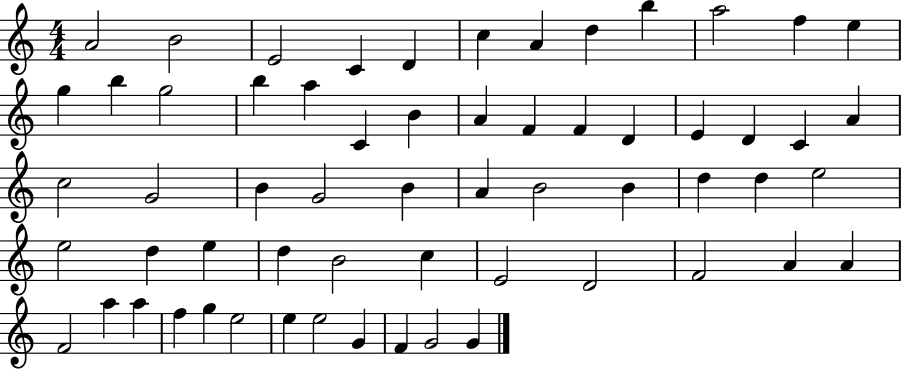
{
  \clef treble
  \numericTimeSignature
  \time 4/4
  \key c \major
  a'2 b'2 | e'2 c'4 d'4 | c''4 a'4 d''4 b''4 | a''2 f''4 e''4 | \break g''4 b''4 g''2 | b''4 a''4 c'4 b'4 | a'4 f'4 f'4 d'4 | e'4 d'4 c'4 a'4 | \break c''2 g'2 | b'4 g'2 b'4 | a'4 b'2 b'4 | d''4 d''4 e''2 | \break e''2 d''4 e''4 | d''4 b'2 c''4 | e'2 d'2 | f'2 a'4 a'4 | \break f'2 a''4 a''4 | f''4 g''4 e''2 | e''4 e''2 g'4 | f'4 g'2 g'4 | \break \bar "|."
}